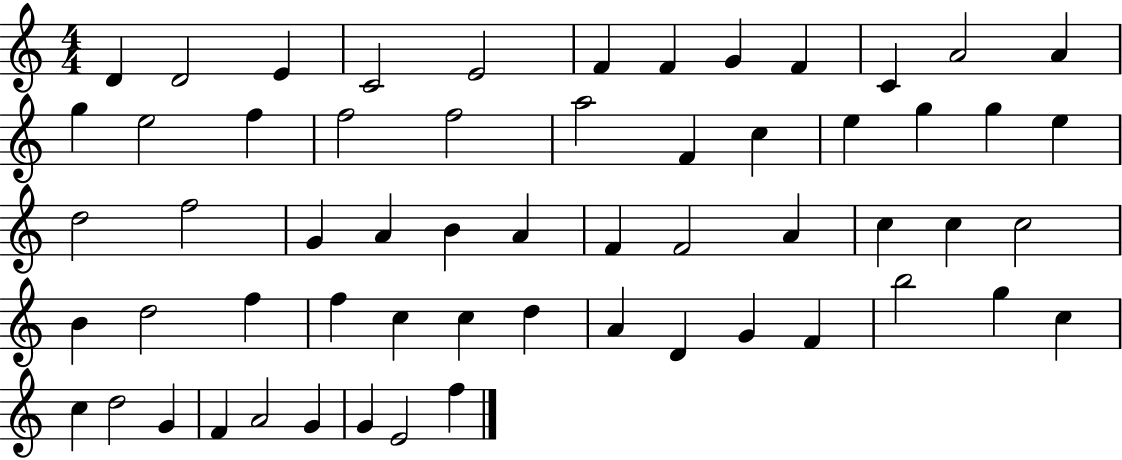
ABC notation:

X:1
T:
M:4/4
L:1/8
K:C
D2 D4 E2 | C4 E4 | F2 F2 G2 F2 | C2 A4 A2 |
g2 e4 f2 | f4 f4 | a4 F2 c2 | e2 g2 g2 e2 |
d4 f4 | G2 A2 B2 A2 | F2 F4 A2 | c2 c2 c4 |
B2 d4 f2 | f2 c2 c2 d2 | A2 D2 G2 F2 | b4 g2 c2 |
c2 d4 G2 | F2 A4 G2 | G2 E4 f2 |]